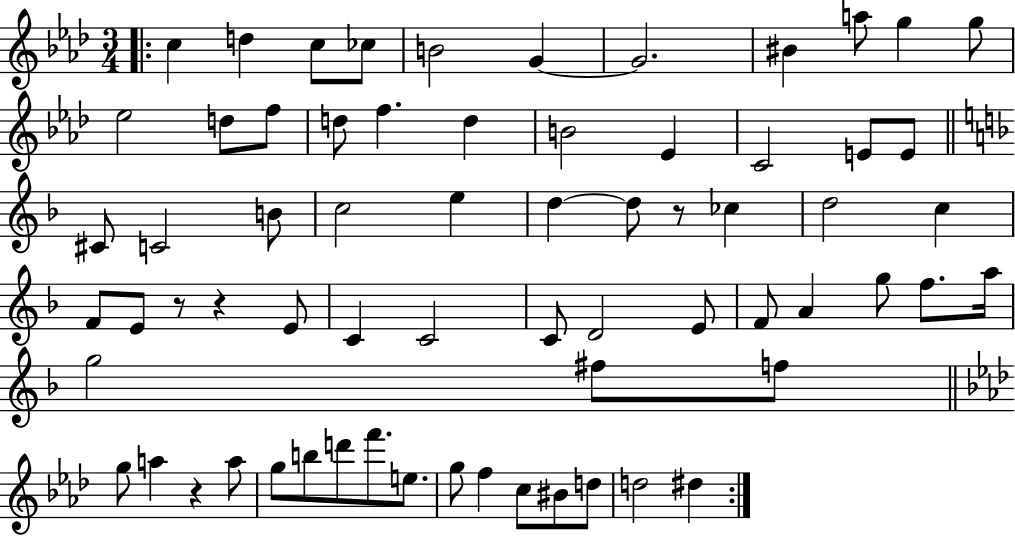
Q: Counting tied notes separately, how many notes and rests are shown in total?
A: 67